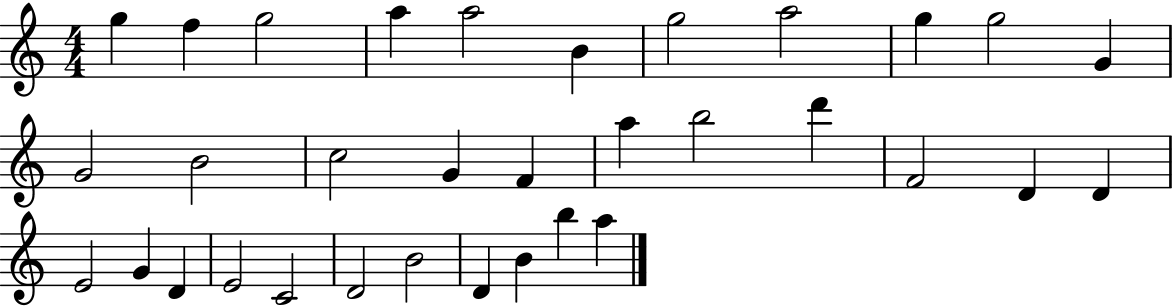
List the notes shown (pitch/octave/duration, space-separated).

G5/q F5/q G5/h A5/q A5/h B4/q G5/h A5/h G5/q G5/h G4/q G4/h B4/h C5/h G4/q F4/q A5/q B5/h D6/q F4/h D4/q D4/q E4/h G4/q D4/q E4/h C4/h D4/h B4/h D4/q B4/q B5/q A5/q